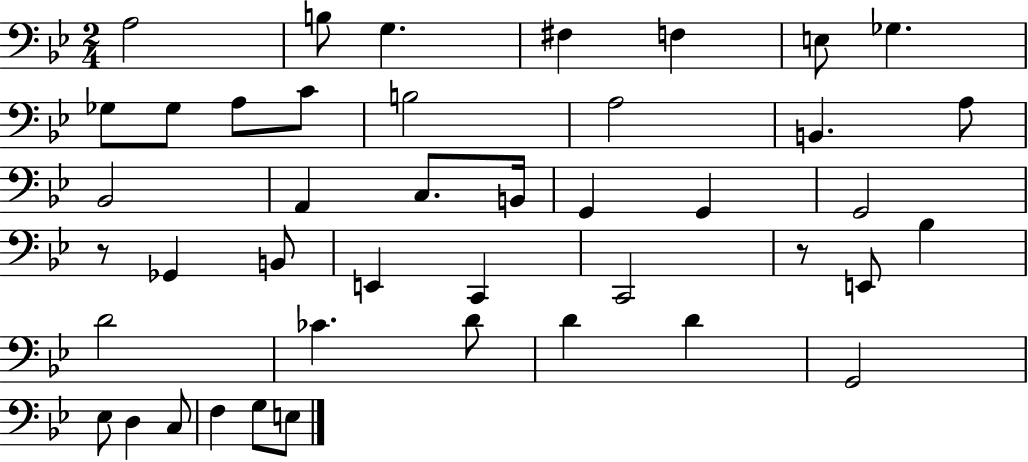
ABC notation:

X:1
T:
M:2/4
L:1/8
K:Bb clef=bass
A,4 | =B, G,3 | ^F,2 =F,2 | =E, _G,3 |
_G, _G, A, C | =B,4 | A,4 | =B,,3 A, |
B,,4 | A,,2 C,3/2 =B,,/2 | G,,2 G,,2 | G,,4 |
z _G,,2 =B,, | =E,,2 C,,2 | C,,4 | z =E,, B,2 |
D4 | _C3 D | D2 D2 | G,,4 |
E, D,2 C, | F,2 G, =E, |]